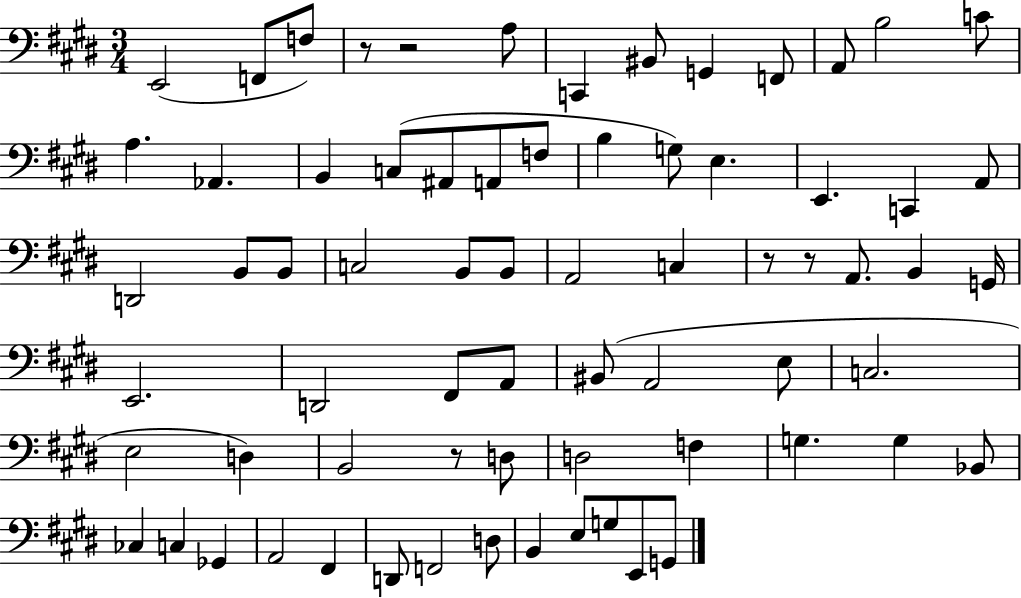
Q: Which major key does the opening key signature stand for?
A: E major